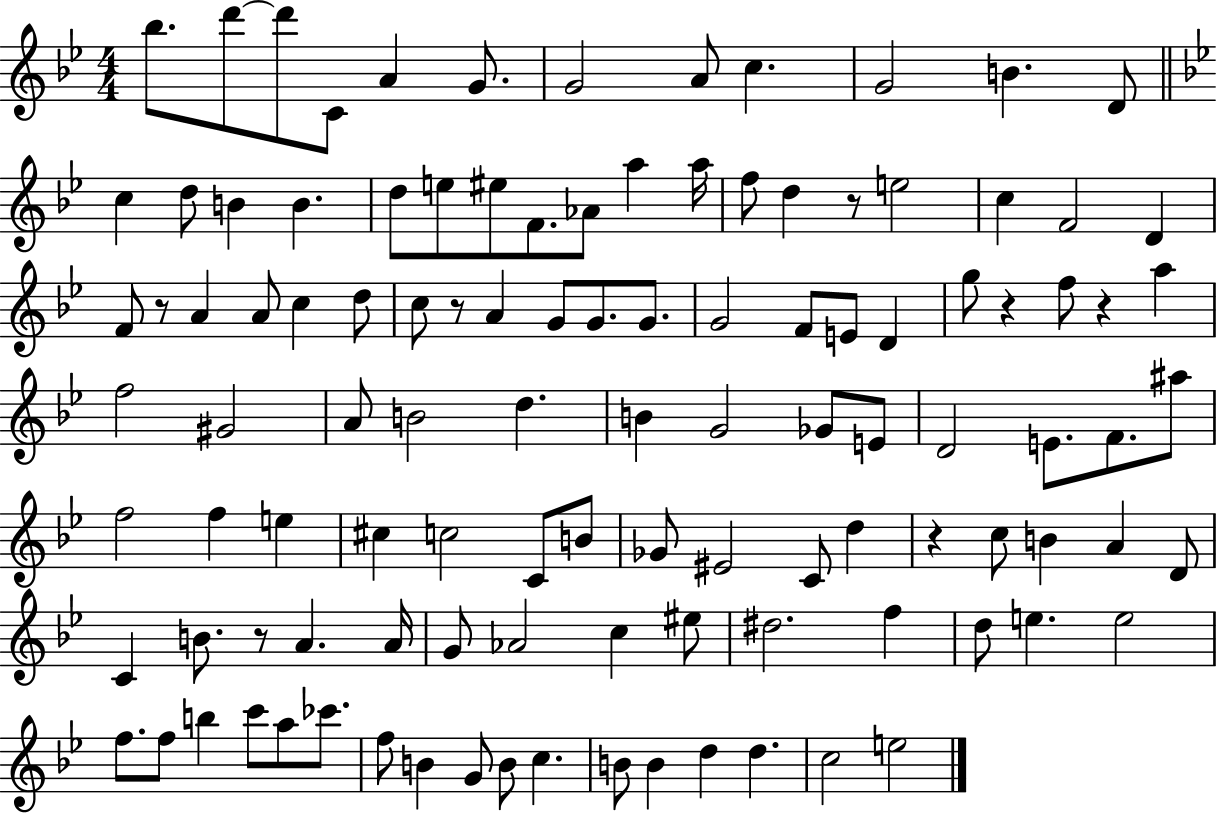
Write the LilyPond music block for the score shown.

{
  \clef treble
  \numericTimeSignature
  \time 4/4
  \key bes \major
  bes''8. d'''8~ d'''8 c'8 a'4 g'8. | g'2 a'8 c''4. | g'2 b'4. d'8 | \bar "||" \break \key g \minor c''4 d''8 b'4 b'4. | d''8 e''8 eis''8 f'8. aes'8 a''4 a''16 | f''8 d''4 r8 e''2 | c''4 f'2 d'4 | \break f'8 r8 a'4 a'8 c''4 d''8 | c''8 r8 a'4 g'8 g'8. g'8. | g'2 f'8 e'8 d'4 | g''8 r4 f''8 r4 a''4 | \break f''2 gis'2 | a'8 b'2 d''4. | b'4 g'2 ges'8 e'8 | d'2 e'8. f'8. ais''8 | \break f''2 f''4 e''4 | cis''4 c''2 c'8 b'8 | ges'8 eis'2 c'8 d''4 | r4 c''8 b'4 a'4 d'8 | \break c'4 b'8. r8 a'4. a'16 | g'8 aes'2 c''4 eis''8 | dis''2. f''4 | d''8 e''4. e''2 | \break f''8. f''8 b''4 c'''8 a''8 ces'''8. | f''8 b'4 g'8 b'8 c''4. | b'8 b'4 d''4 d''4. | c''2 e''2 | \break \bar "|."
}